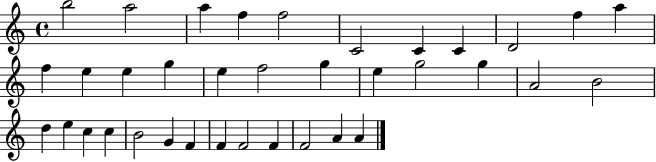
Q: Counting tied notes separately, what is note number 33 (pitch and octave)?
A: F4